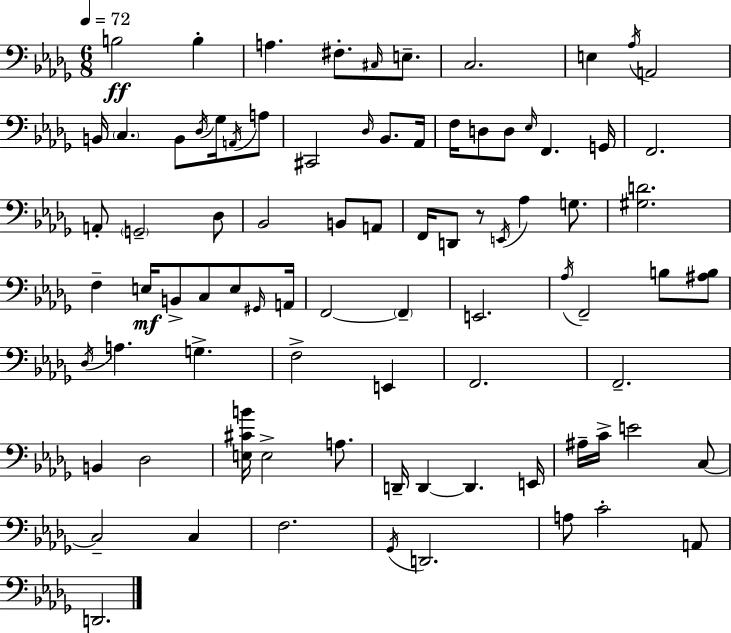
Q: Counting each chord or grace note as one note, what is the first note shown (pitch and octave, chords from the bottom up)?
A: B3